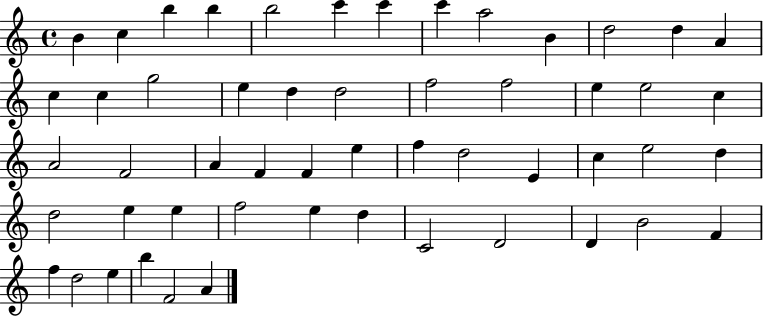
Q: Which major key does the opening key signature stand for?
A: C major